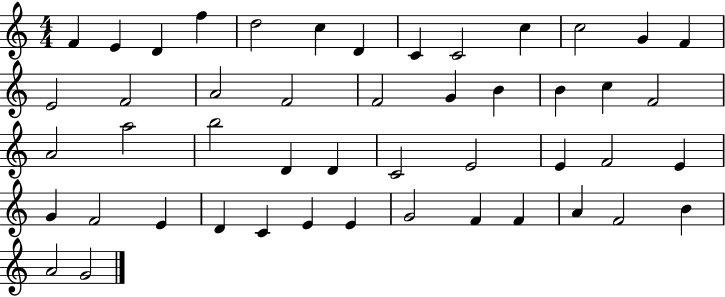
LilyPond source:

{
  \clef treble
  \numericTimeSignature
  \time 4/4
  \key c \major
  f'4 e'4 d'4 f''4 | d''2 c''4 d'4 | c'4 c'2 c''4 | c''2 g'4 f'4 | \break e'2 f'2 | a'2 f'2 | f'2 g'4 b'4 | b'4 c''4 f'2 | \break a'2 a''2 | b''2 d'4 d'4 | c'2 e'2 | e'4 f'2 e'4 | \break g'4 f'2 e'4 | d'4 c'4 e'4 e'4 | g'2 f'4 f'4 | a'4 f'2 b'4 | \break a'2 g'2 | \bar "|."
}